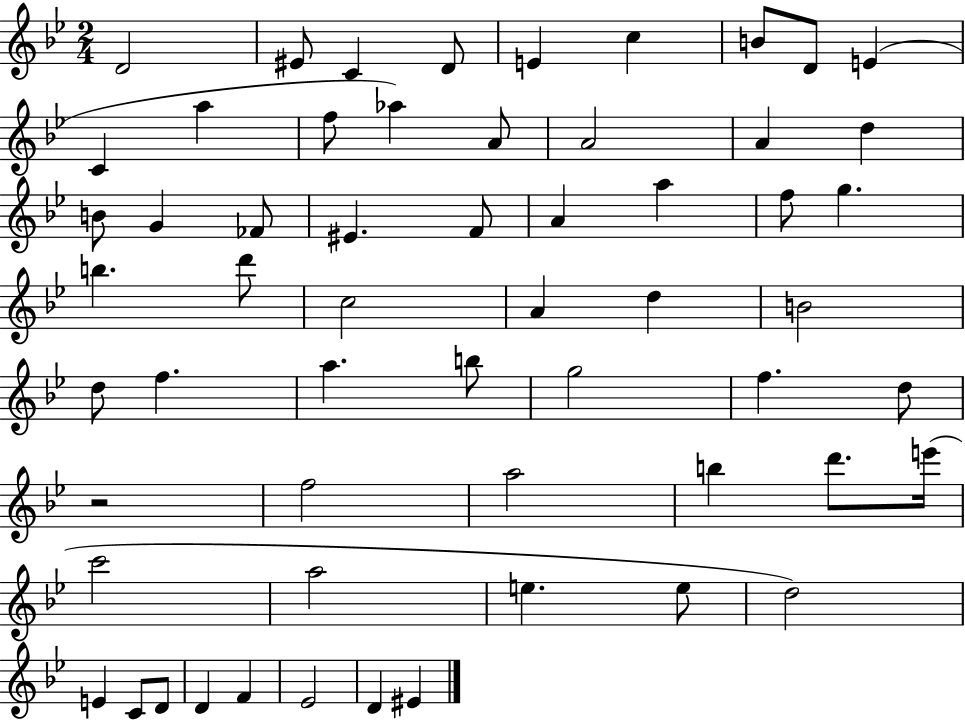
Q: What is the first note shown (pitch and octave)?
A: D4